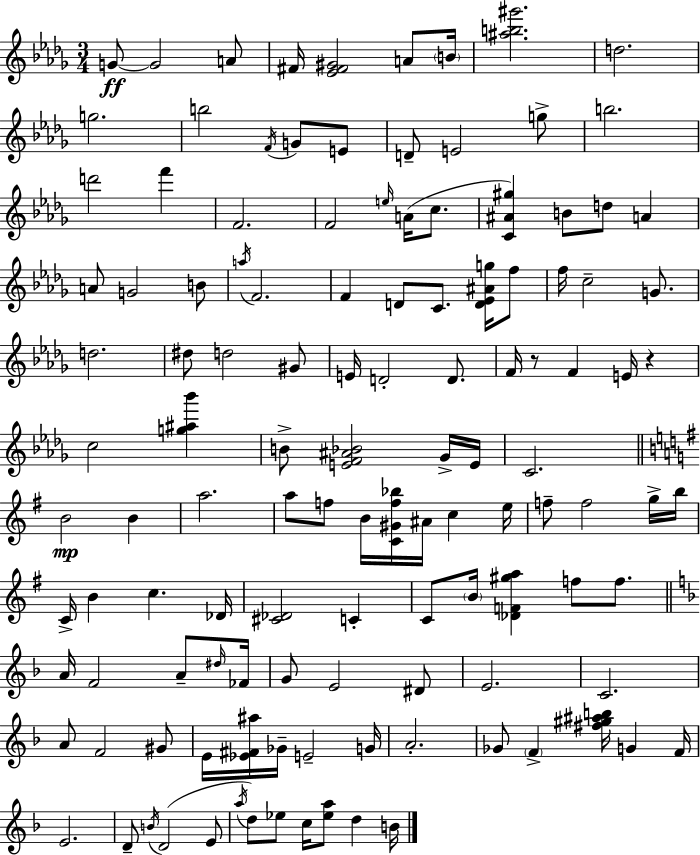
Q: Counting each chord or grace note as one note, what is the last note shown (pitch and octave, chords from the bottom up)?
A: B4